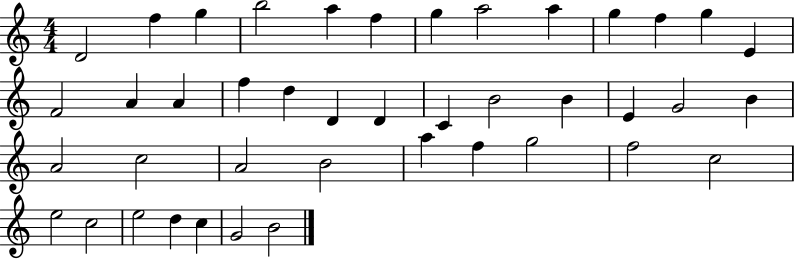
D4/h F5/q G5/q B5/h A5/q F5/q G5/q A5/h A5/q G5/q F5/q G5/q E4/q F4/h A4/q A4/q F5/q D5/q D4/q D4/q C4/q B4/h B4/q E4/q G4/h B4/q A4/h C5/h A4/h B4/h A5/q F5/q G5/h F5/h C5/h E5/h C5/h E5/h D5/q C5/q G4/h B4/h